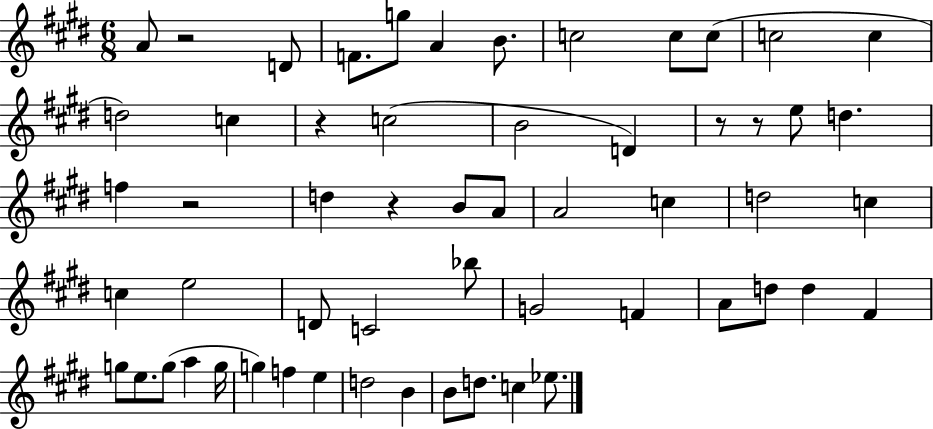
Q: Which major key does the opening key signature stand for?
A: E major